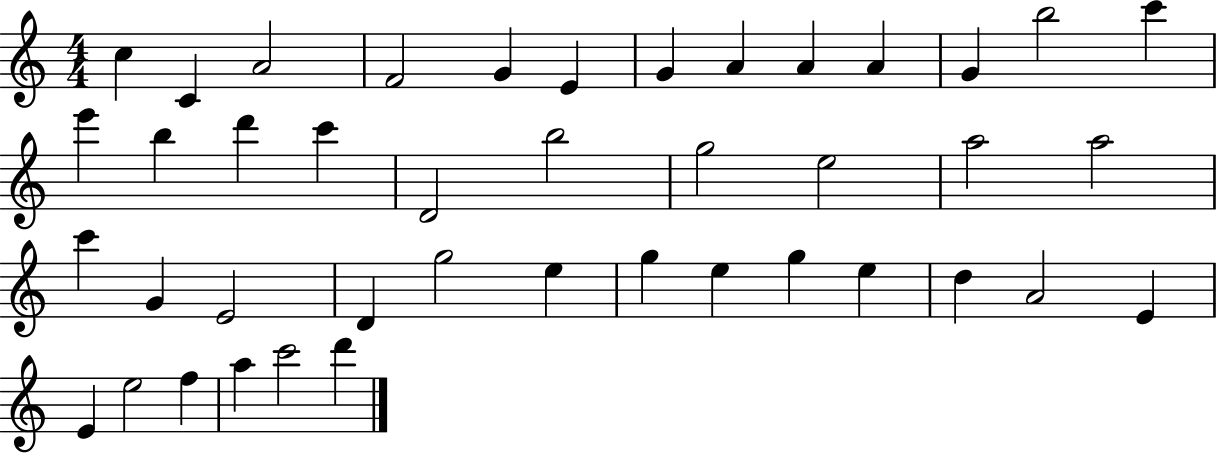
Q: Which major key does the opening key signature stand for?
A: C major